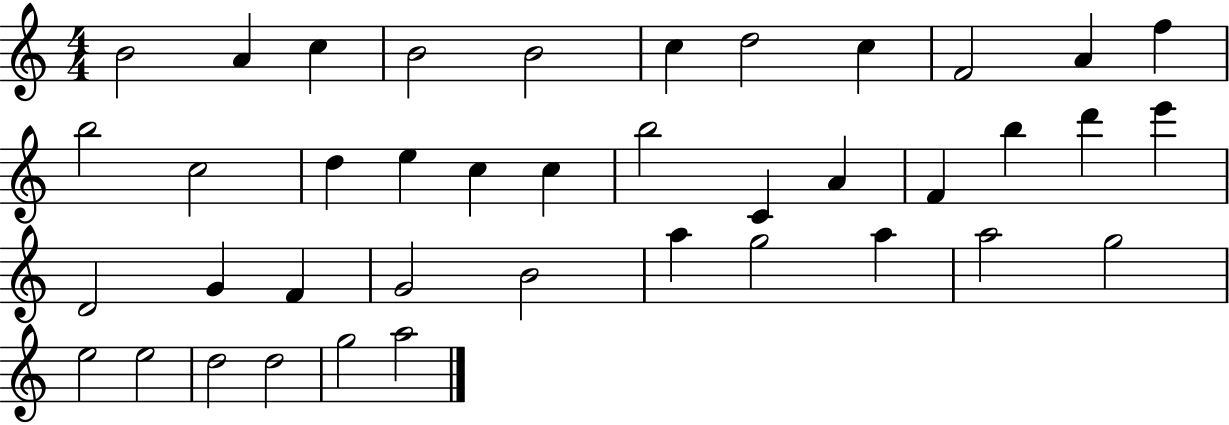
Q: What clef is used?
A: treble